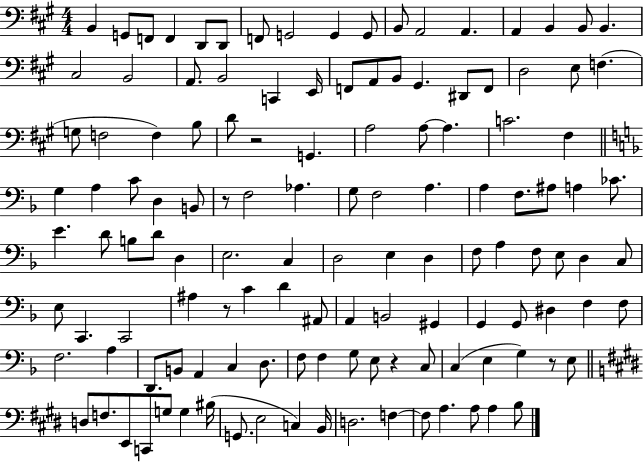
B2/q G2/e F2/e F2/q D2/e D2/e F2/e G2/h G2/q G2/e B2/e A2/h A2/q. A2/q B2/q B2/e B2/q. C#3/h B2/h A2/e. B2/h C2/q E2/s F2/e A2/e B2/e G#2/q. D#2/e F2/e D3/h E3/e F3/q. G3/e F3/h F3/q B3/e D4/e R/h G2/q. A3/h A3/e A3/q. C4/h. F#3/q G3/q A3/q C4/e D3/q B2/e R/e F3/h Ab3/q. G3/e F3/h A3/q. A3/q F3/e. A#3/e A3/q Cb4/e. E4/q. D4/e B3/e D4/e D3/q E3/h. C3/q D3/h E3/q D3/q F3/e A3/q F3/e E3/e D3/q C3/e E3/e C2/q. C2/h A#3/q R/e C4/q D4/q A#2/e A2/q B2/h G#2/q G2/q G2/e D#3/q F3/q F3/e F3/h. A3/q D2/e. B2/e A2/q C3/q D3/e. F3/e F3/q G3/e E3/e R/q C3/e C3/q E3/q G3/q R/e E3/e D3/e F3/e. E2/e C2/e G3/e G3/q B#3/s G2/e. E3/h C3/q B2/s D3/h. F3/q F3/e A3/q. A3/e A3/q B3/e